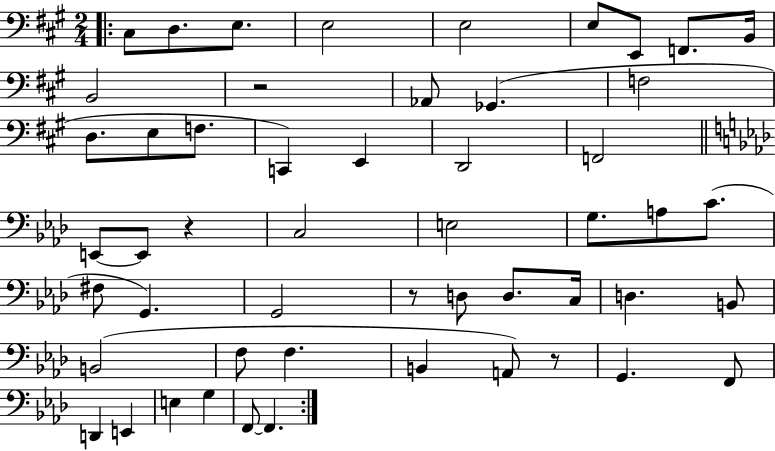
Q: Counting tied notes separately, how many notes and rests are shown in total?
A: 52